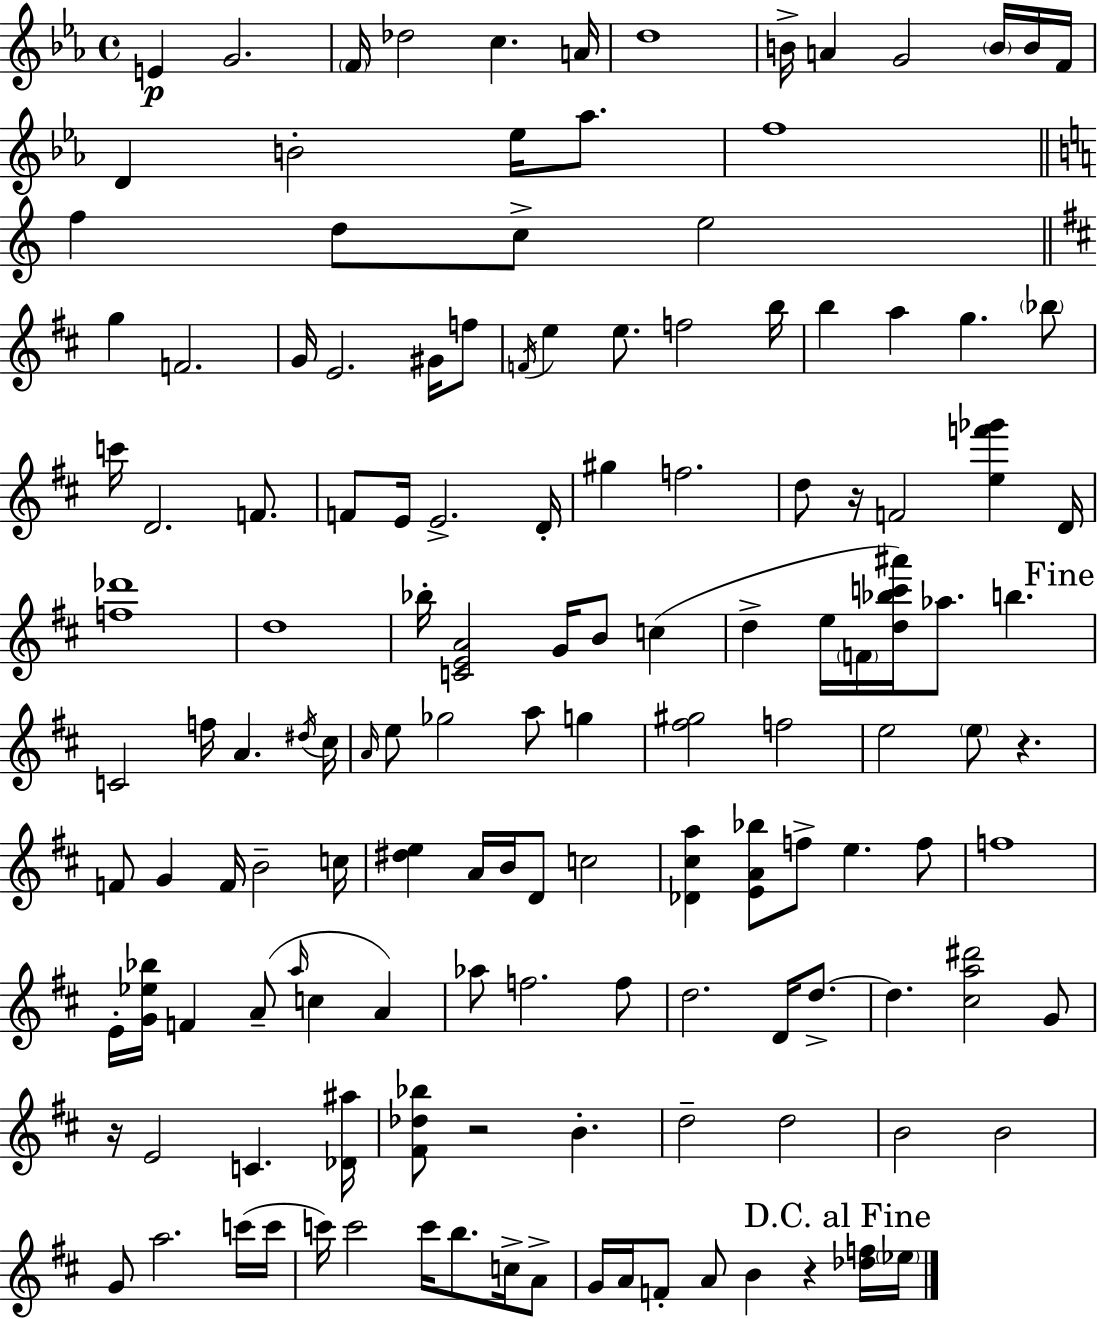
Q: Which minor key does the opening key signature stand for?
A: C minor